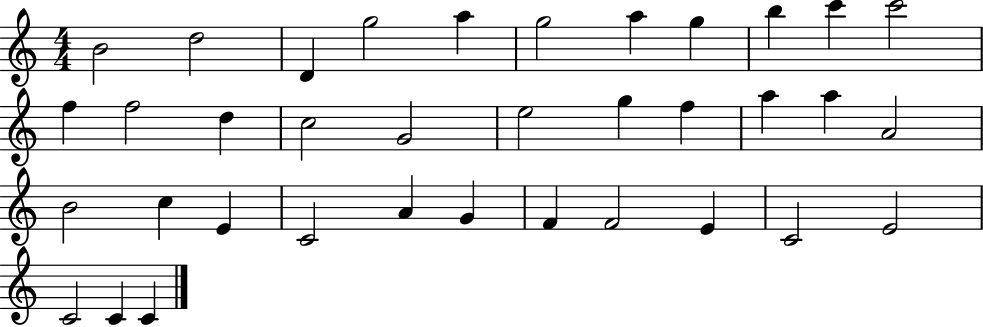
{
  \clef treble
  \numericTimeSignature
  \time 4/4
  \key c \major
  b'2 d''2 | d'4 g''2 a''4 | g''2 a''4 g''4 | b''4 c'''4 c'''2 | \break f''4 f''2 d''4 | c''2 g'2 | e''2 g''4 f''4 | a''4 a''4 a'2 | \break b'2 c''4 e'4 | c'2 a'4 g'4 | f'4 f'2 e'4 | c'2 e'2 | \break c'2 c'4 c'4 | \bar "|."
}